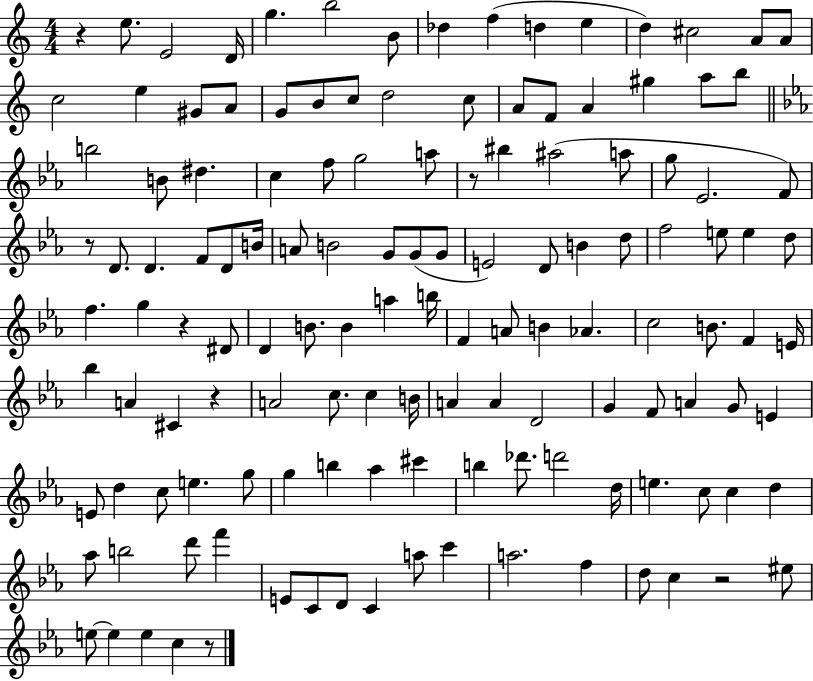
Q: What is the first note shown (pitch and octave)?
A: E5